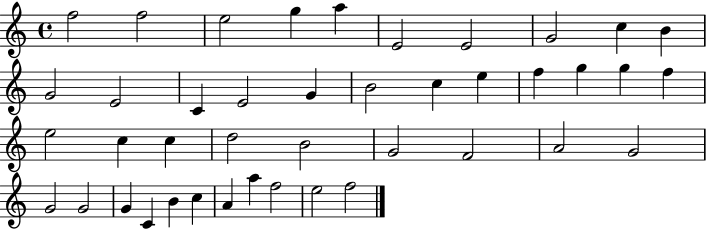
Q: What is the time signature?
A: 4/4